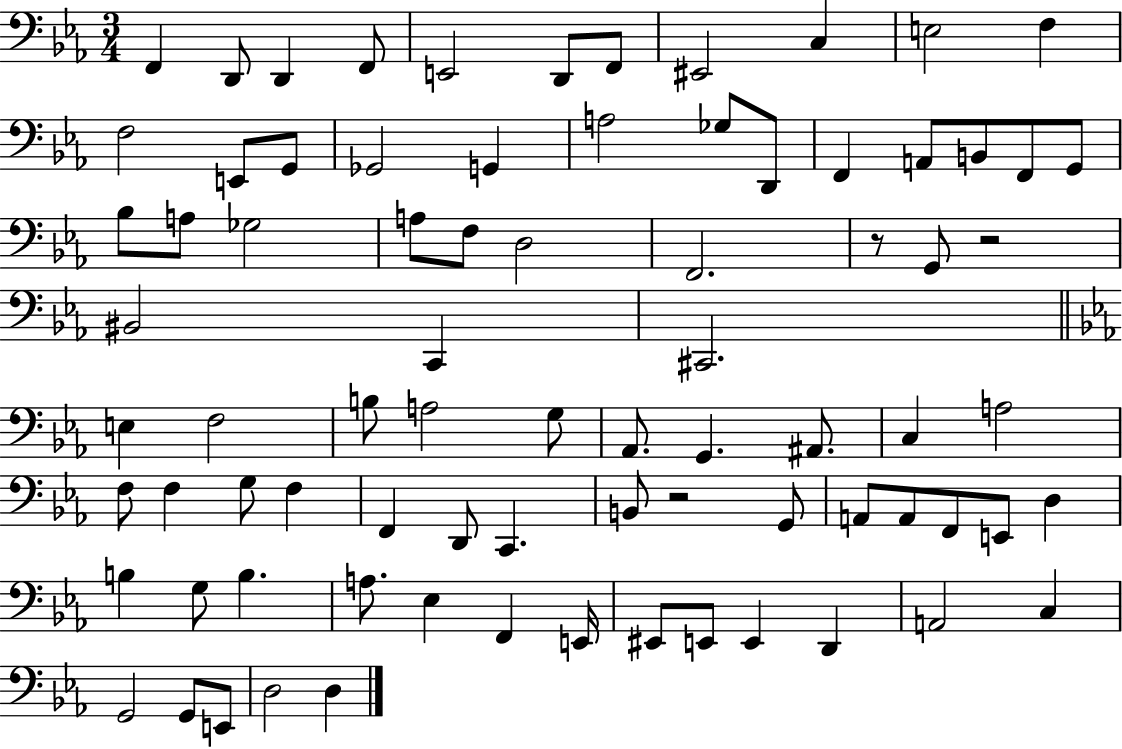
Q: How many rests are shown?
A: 3